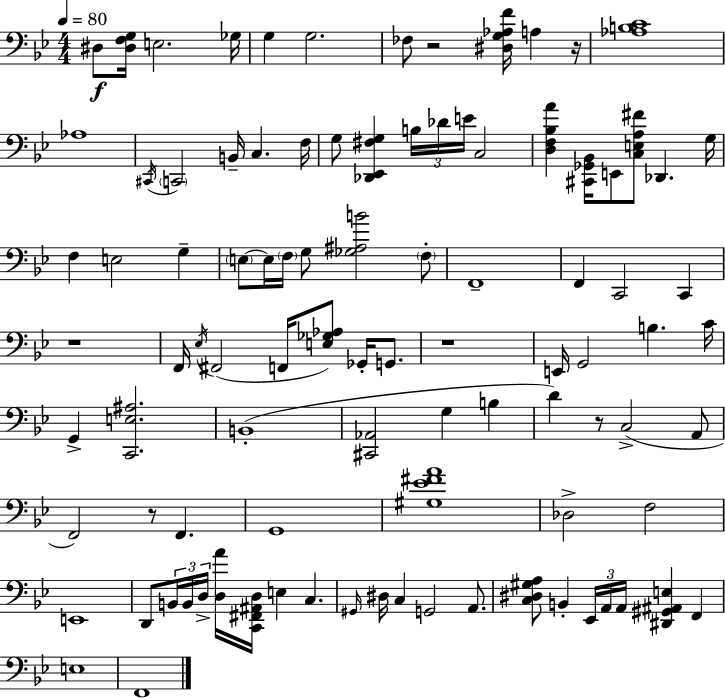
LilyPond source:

{
  \clef bass
  \numericTimeSignature
  \time 4/4
  \key bes \major
  \tempo 4 = 80
  dis8\f <dis f g>16 e2. ges16 | g4 g2. | fes8 r2 <dis g aes f'>16 a4 r16 | <aes b c'>1 | \break aes1 | \acciaccatura { cis,16 } \parenthesize c,2 b,16-- c4. f16 | g8 <des, ees, fis g>4 \tuplet 3/2 { b16 des'16 e'16 } c2 | <d f bes a'>4 <cis, ges, bes,>16 e,8 <c e a fis'>8 des,4. g16 | \break f4 e2 g4-- | \parenthesize e8~ e16 \parenthesize f16 g8 <ges ais b'>2 \parenthesize f8-. | f,1-- | f,4 c,2 c,4 | \break r1 | f,16 \acciaccatura { ees16 }( fis,2 f,16 <e ges aes>8) ges,16-. g,8. | r1 | e,16 g,2 b4. c'16 | \break g,4-> <c, e ais>2. | b,1-.( | <cis, aes,>2 g4 b4 | d'4) r8 c2->( a,8 | \break f,2) r8 f,4. | g,1 | <gis ees' fis' a'>1 | des2-> f2 | \break e,1 | d,8 \tuplet 3/2 { b,16 b,16 d16-> } <d a'>16 <c, fis, ais, d>16 e4 c4. | \grace { gis,16 } dis16 c4 g,2 a,8. | <c dis gis a>8 b,4-. \tuplet 3/2 { ees,16 a,16 a,16 } <dis, gis, ais, e>4 f,4 | \break e1 | f,1 | \bar "|."
}